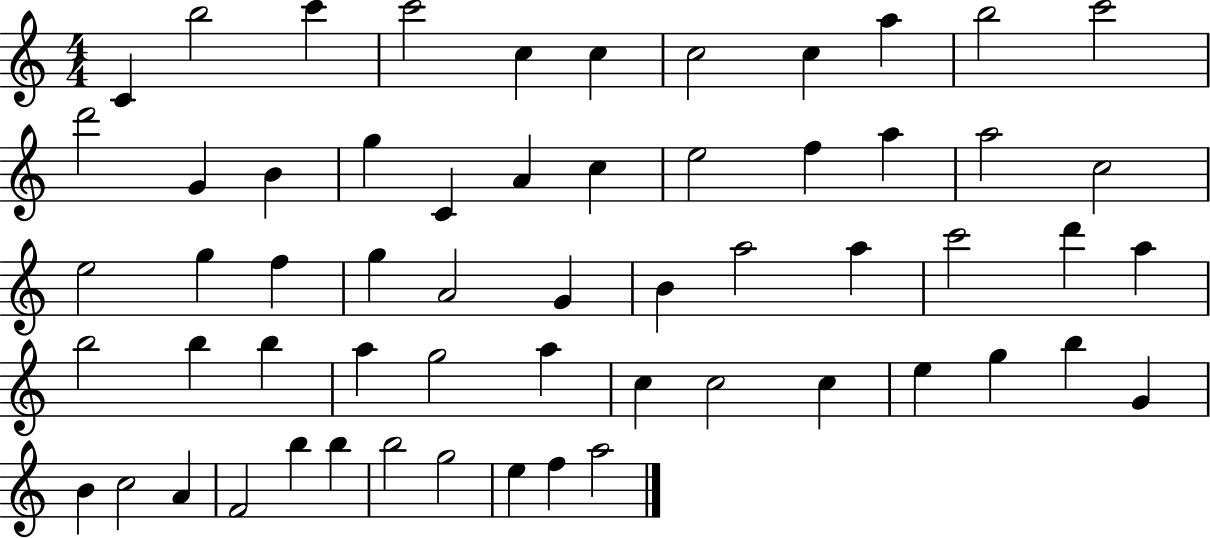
X:1
T:
M:4/4
L:1/8
K:C
C2 b4 c'2 | c'4 c2 c2 | c4 c2 a2 | b4 c'4 |
d'4 G2 B2 | g2 C2 A2 c2 | e4 f2 a2 | a4 c4 |
e4 g2 f2 | g2 A4 G2 | B2 a4 a2 | c'4 d'2 a2 |
b4 b2 b2 | a2 g4 a2 | c2 c4 c2 | e2 g2 b2 G2 |
B2 c4 A2 | F4 b2 b2 | b4 g4 | e2 f2 a4 |]